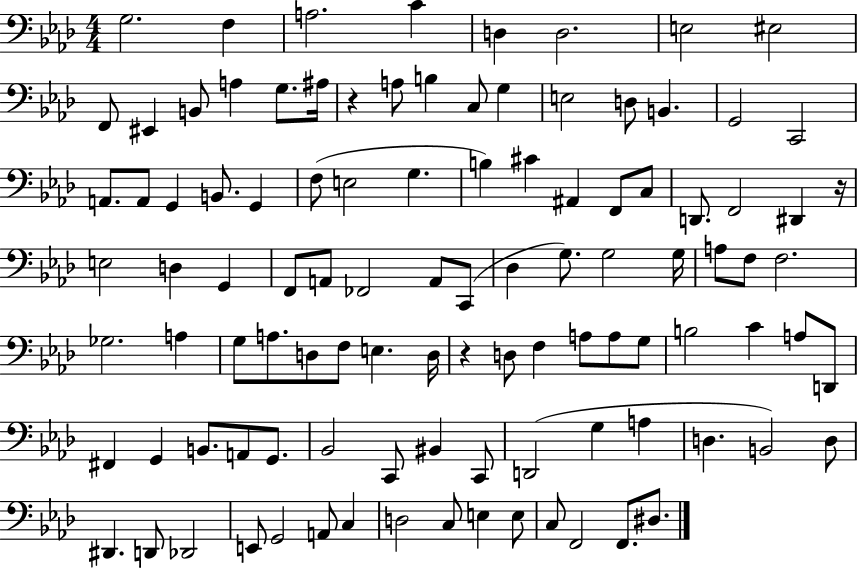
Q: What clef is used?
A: bass